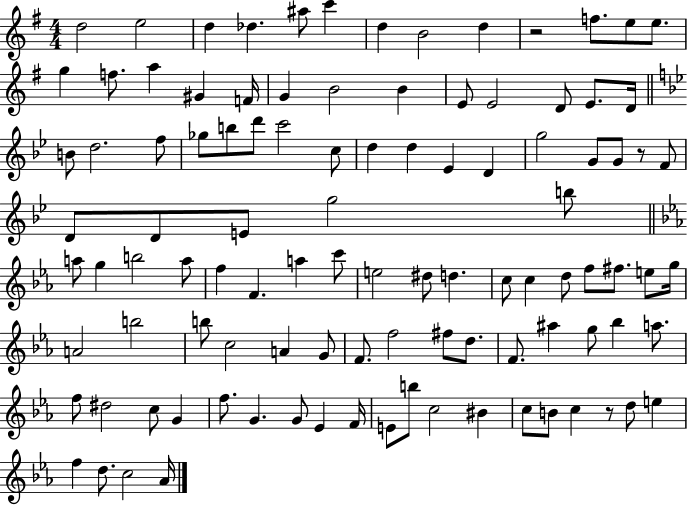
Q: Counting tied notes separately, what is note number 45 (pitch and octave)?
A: G5